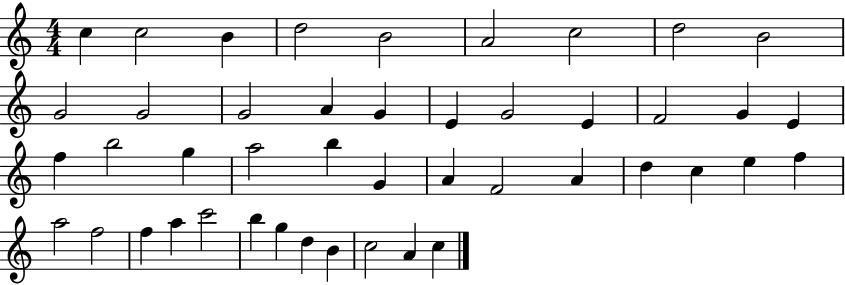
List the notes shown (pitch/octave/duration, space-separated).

C5/q C5/h B4/q D5/h B4/h A4/h C5/h D5/h B4/h G4/h G4/h G4/h A4/q G4/q E4/q G4/h E4/q F4/h G4/q E4/q F5/q B5/h G5/q A5/h B5/q G4/q A4/q F4/h A4/q D5/q C5/q E5/q F5/q A5/h F5/h F5/q A5/q C6/h B5/q G5/q D5/q B4/q C5/h A4/q C5/q